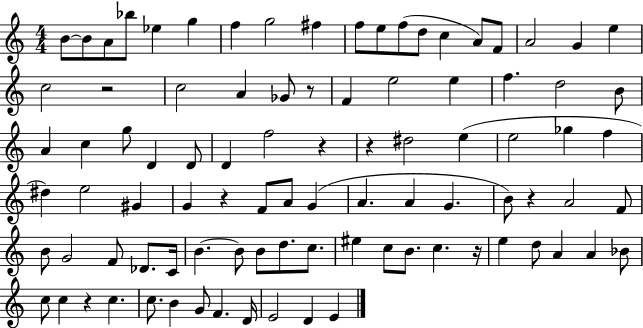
{
  \clef treble
  \numericTimeSignature
  \time 4/4
  \key c \major
  b'8~ b'8 a'8 bes''8 ees''4 g''4 | f''4 g''2 fis''4 | f''8 e''8 f''8( d''8 c''4 a'8) f'8 | a'2 g'4 e''4 | \break c''2 r2 | c''2 a'4 ges'8 r8 | f'4 e''2 e''4 | f''4. d''2 b'8 | \break a'4 c''4 g''8 d'4 d'8 | d'4 f''2 r4 | r4 dis''2 e''4( | e''2 ges''4 f''4 | \break dis''4) e''2 gis'4 | g'4 r4 f'8 a'8 g'4( | a'4. a'4 g'4. | b'8) r4 a'2 f'8 | \break b'8 g'2 f'8 des'8. c'16 | b'4.~ b'8 b'8 d''8. c''8. | eis''4 c''8 b'8. c''4. r16 | e''4 d''8 a'4 a'4 bes'8 | \break c''8 c''4 r4 c''4. | c''8. b'4 g'8 f'4. d'16 | e'2 d'4 e'4 | \bar "|."
}